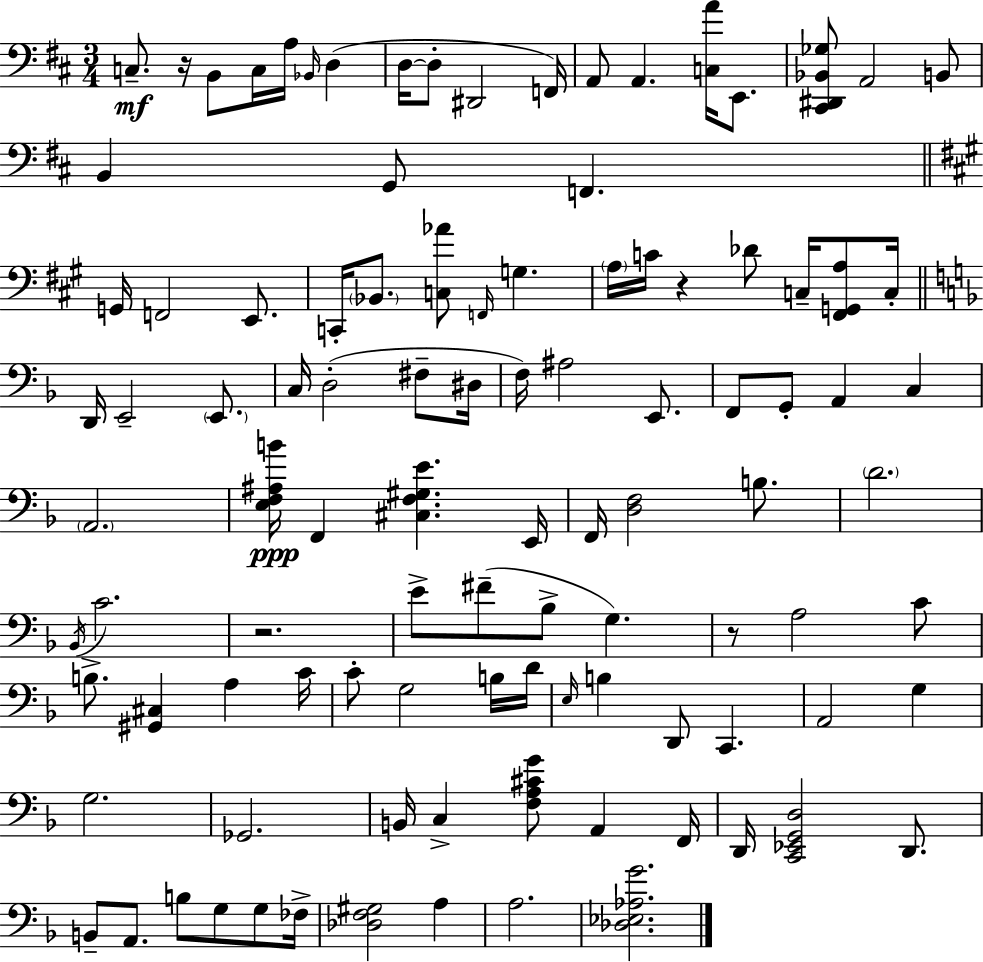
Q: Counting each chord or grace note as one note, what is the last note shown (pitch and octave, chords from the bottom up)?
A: [Db3,Eb3,Ab3,G4]